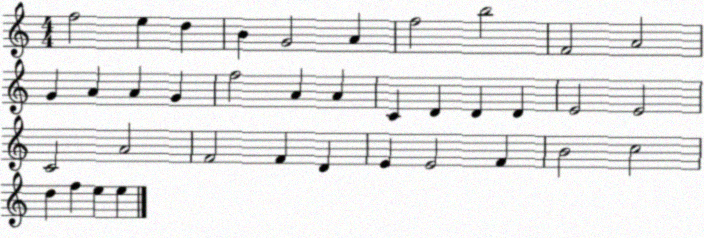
X:1
T:
M:4/4
L:1/8
K:C
f4 e2 d2 | B2 G4 A2 | f4 b4 | F4 A4 |
G2 A2 A2 G2 | f4 A2 A2 | C2 D2 D2 D2 | E4 E4 |
C4 A4 | F4 F2 D2 | E2 E4 F2 | B4 c4 |
d2 f2 e2 e2 |]